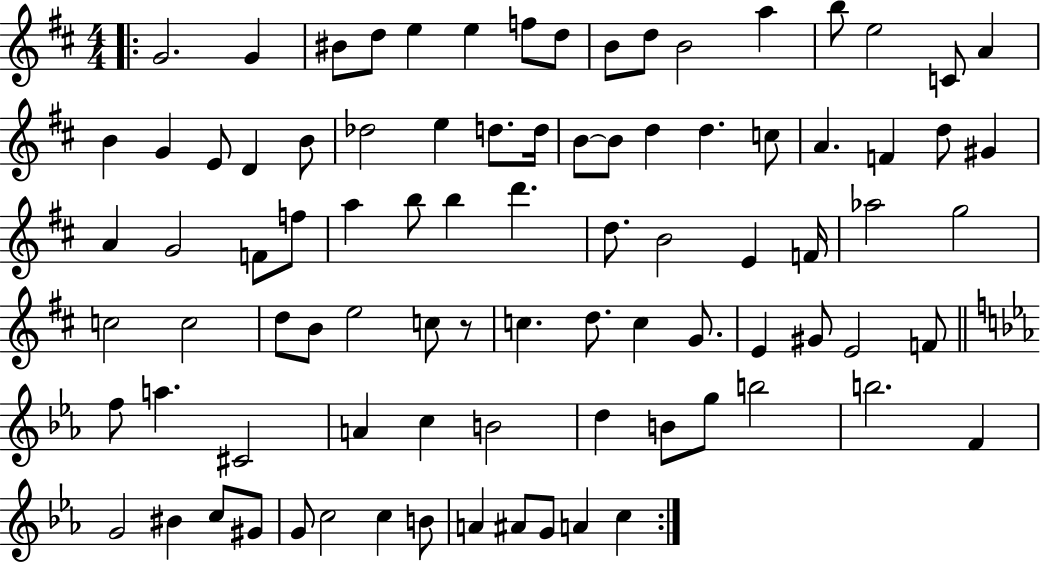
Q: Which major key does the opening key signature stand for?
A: D major